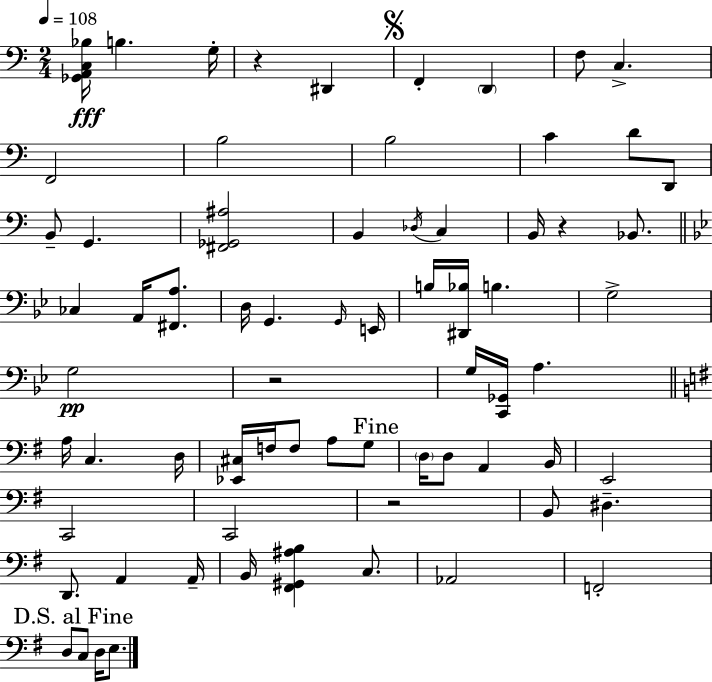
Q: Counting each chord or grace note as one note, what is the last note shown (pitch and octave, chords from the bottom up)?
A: E3